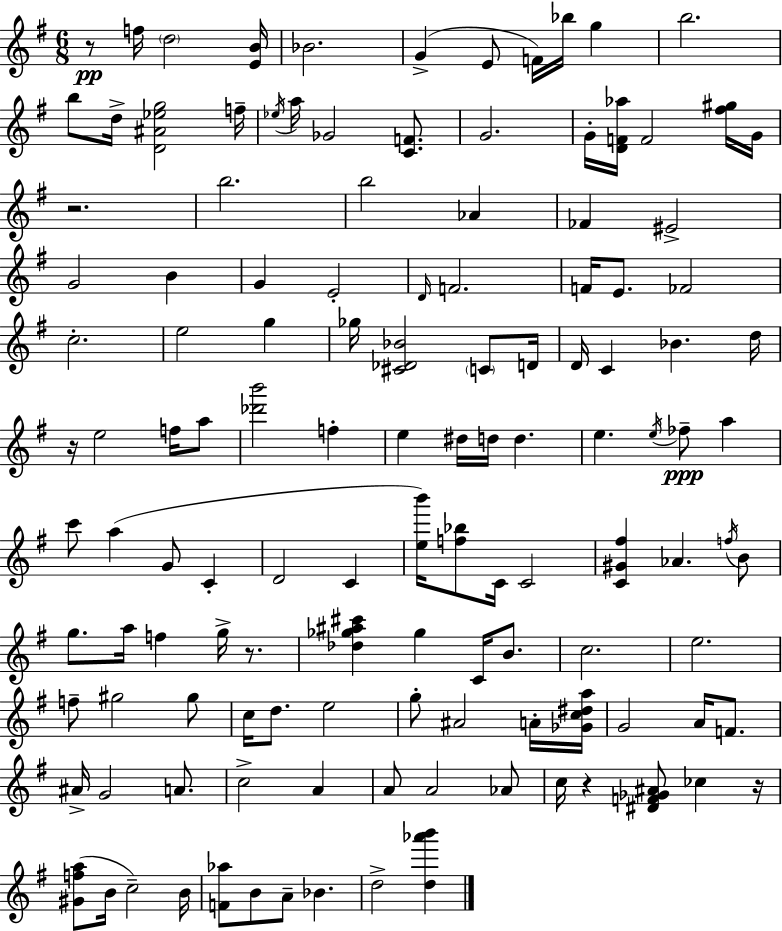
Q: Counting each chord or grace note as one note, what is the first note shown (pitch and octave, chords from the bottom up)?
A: F5